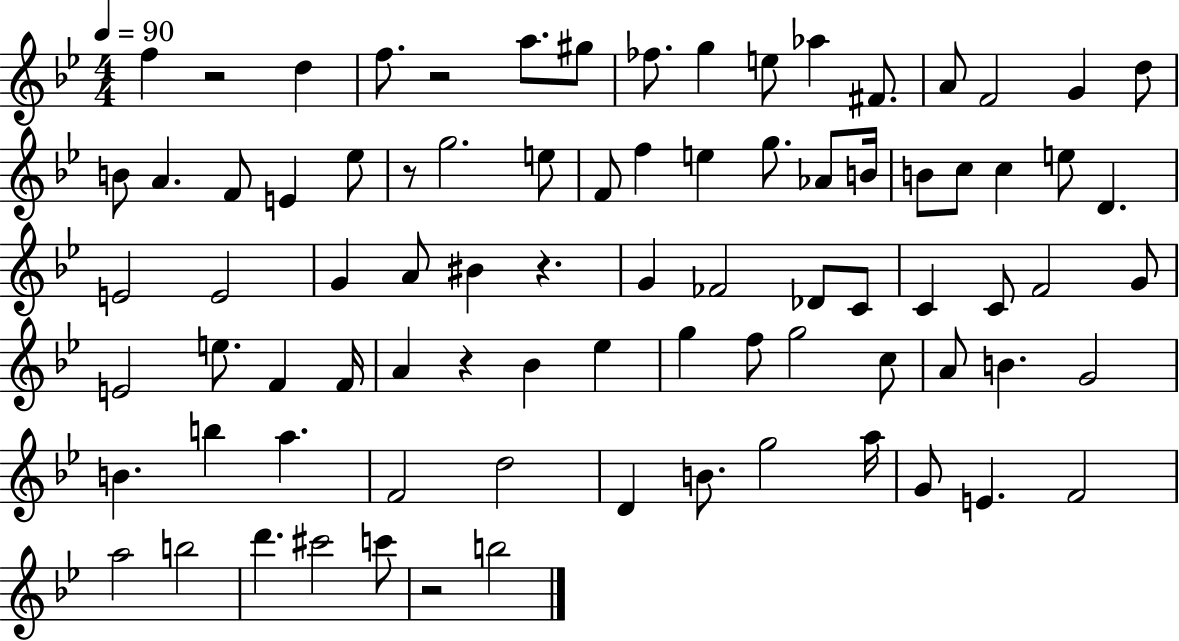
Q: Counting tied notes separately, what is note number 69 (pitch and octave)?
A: G4